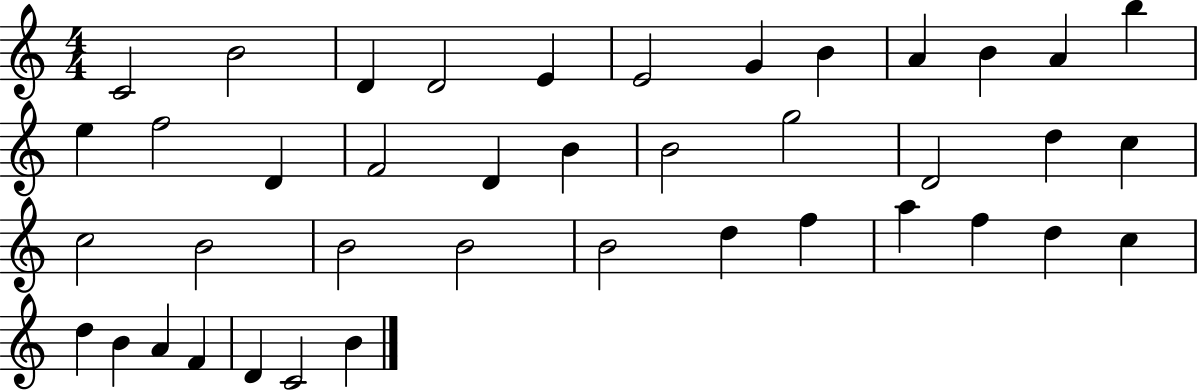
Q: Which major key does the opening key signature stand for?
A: C major